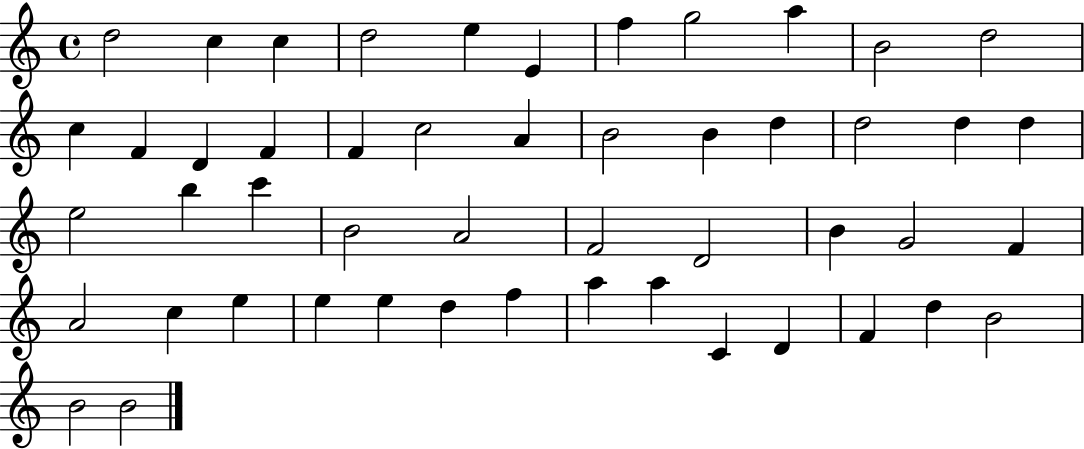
D5/h C5/q C5/q D5/h E5/q E4/q F5/q G5/h A5/q B4/h D5/h C5/q F4/q D4/q F4/q F4/q C5/h A4/q B4/h B4/q D5/q D5/h D5/q D5/q E5/h B5/q C6/q B4/h A4/h F4/h D4/h B4/q G4/h F4/q A4/h C5/q E5/q E5/q E5/q D5/q F5/q A5/q A5/q C4/q D4/q F4/q D5/q B4/h B4/h B4/h